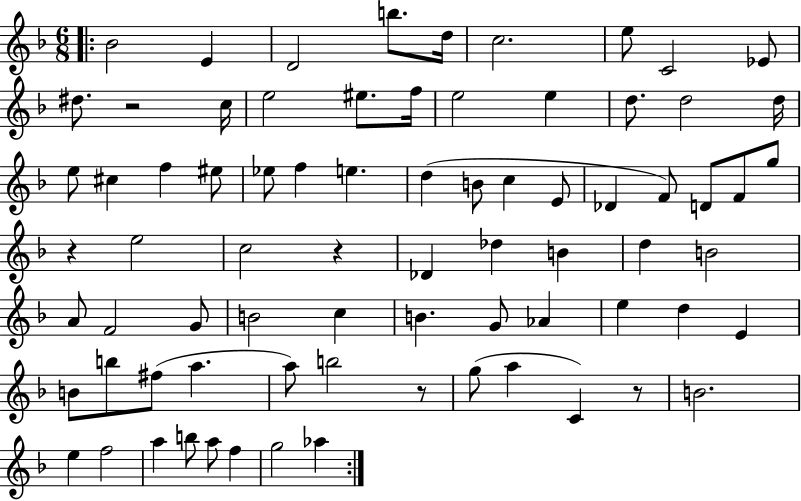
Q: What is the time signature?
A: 6/8